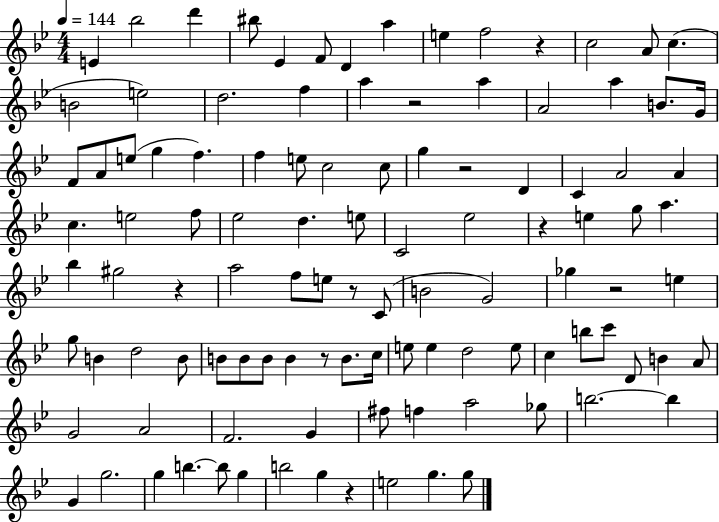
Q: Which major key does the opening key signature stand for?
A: Bb major